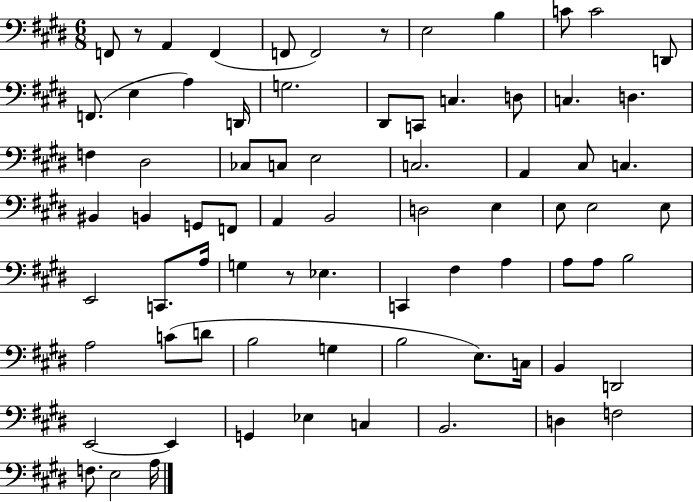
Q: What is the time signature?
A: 6/8